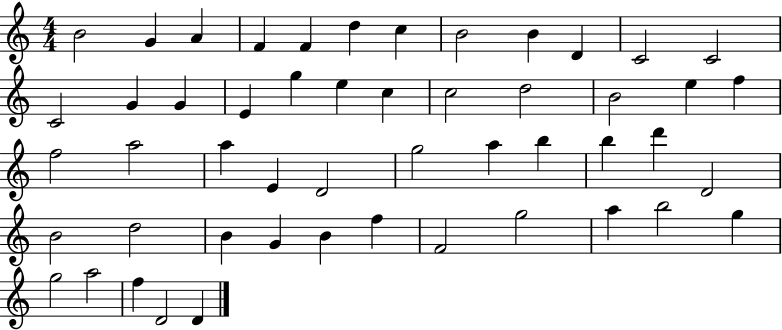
{
  \clef treble
  \numericTimeSignature
  \time 4/4
  \key c \major
  b'2 g'4 a'4 | f'4 f'4 d''4 c''4 | b'2 b'4 d'4 | c'2 c'2 | \break c'2 g'4 g'4 | e'4 g''4 e''4 c''4 | c''2 d''2 | b'2 e''4 f''4 | \break f''2 a''2 | a''4 e'4 d'2 | g''2 a''4 b''4 | b''4 d'''4 d'2 | \break b'2 d''2 | b'4 g'4 b'4 f''4 | f'2 g''2 | a''4 b''2 g''4 | \break g''2 a''2 | f''4 d'2 d'4 | \bar "|."
}